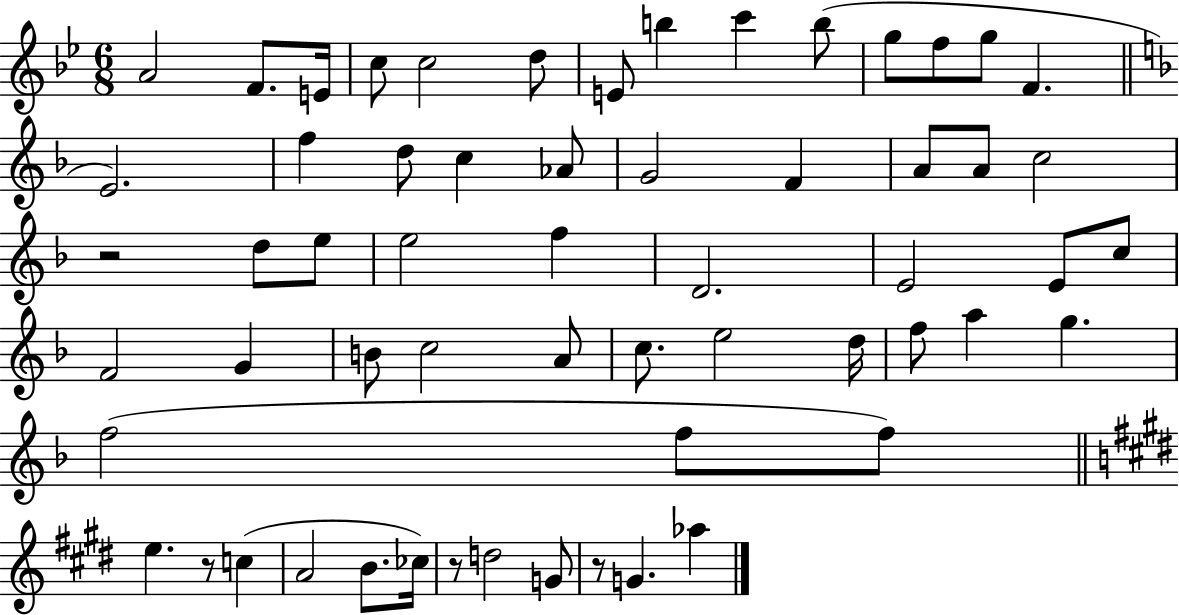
{
  \clef treble
  \numericTimeSignature
  \time 6/8
  \key bes \major
  a'2 f'8. e'16 | c''8 c''2 d''8 | e'8 b''4 c'''4 b''8( | g''8 f''8 g''8 f'4. | \break \bar "||" \break \key f \major e'2.) | f''4 d''8 c''4 aes'8 | g'2 f'4 | a'8 a'8 c''2 | \break r2 d''8 e''8 | e''2 f''4 | d'2. | e'2 e'8 c''8 | \break f'2 g'4 | b'8 c''2 a'8 | c''8. e''2 d''16 | f''8 a''4 g''4. | \break f''2( f''8 f''8) | \bar "||" \break \key e \major e''4. r8 c''4( | a'2 b'8. ces''16) | r8 d''2 g'8 | r8 g'4. aes''4 | \break \bar "|."
}